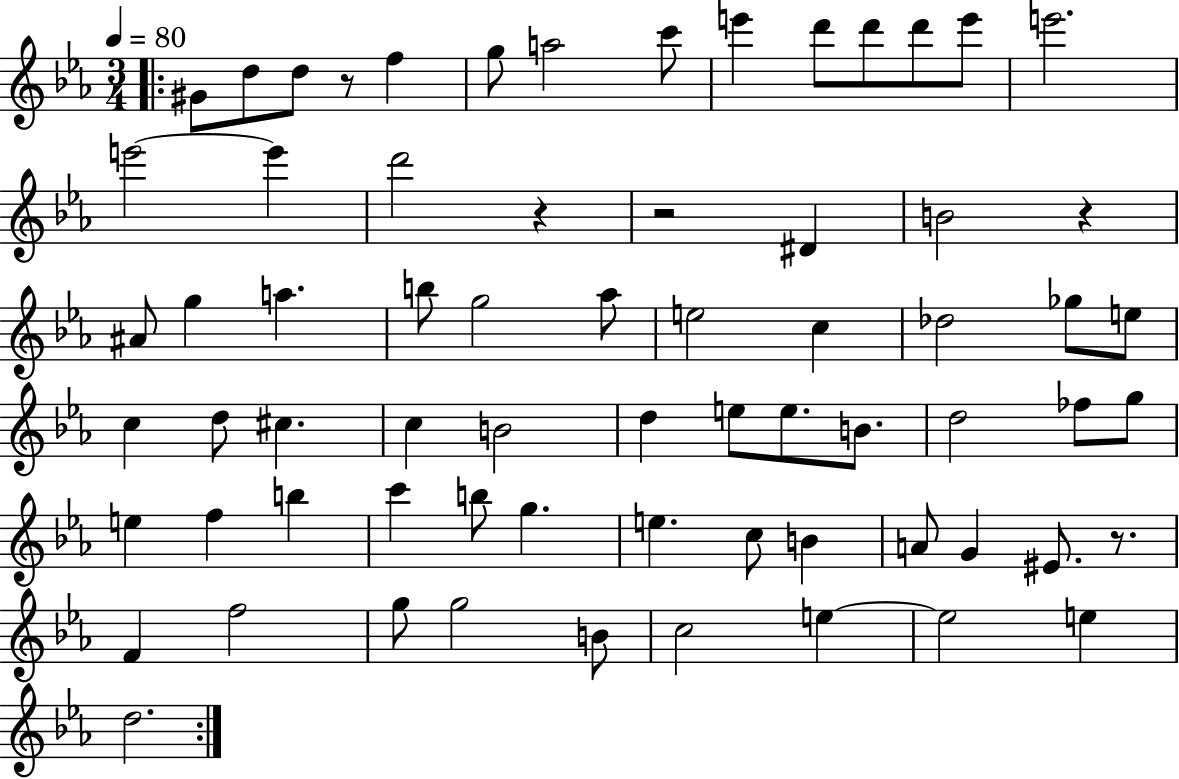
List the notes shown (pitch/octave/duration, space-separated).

G#4/e D5/e D5/e R/e F5/q G5/e A5/h C6/e E6/q D6/e D6/e D6/e E6/e E6/h. E6/h E6/q D6/h R/q R/h D#4/q B4/h R/q A#4/e G5/q A5/q. B5/e G5/h Ab5/e E5/h C5/q Db5/h Gb5/e E5/e C5/q D5/e C#5/q. C5/q B4/h D5/q E5/e E5/e. B4/e. D5/h Fb5/e G5/e E5/q F5/q B5/q C6/q B5/e G5/q. E5/q. C5/e B4/q A4/e G4/q E#4/e. R/e. F4/q F5/h G5/e G5/h B4/e C5/h E5/q E5/h E5/q D5/h.